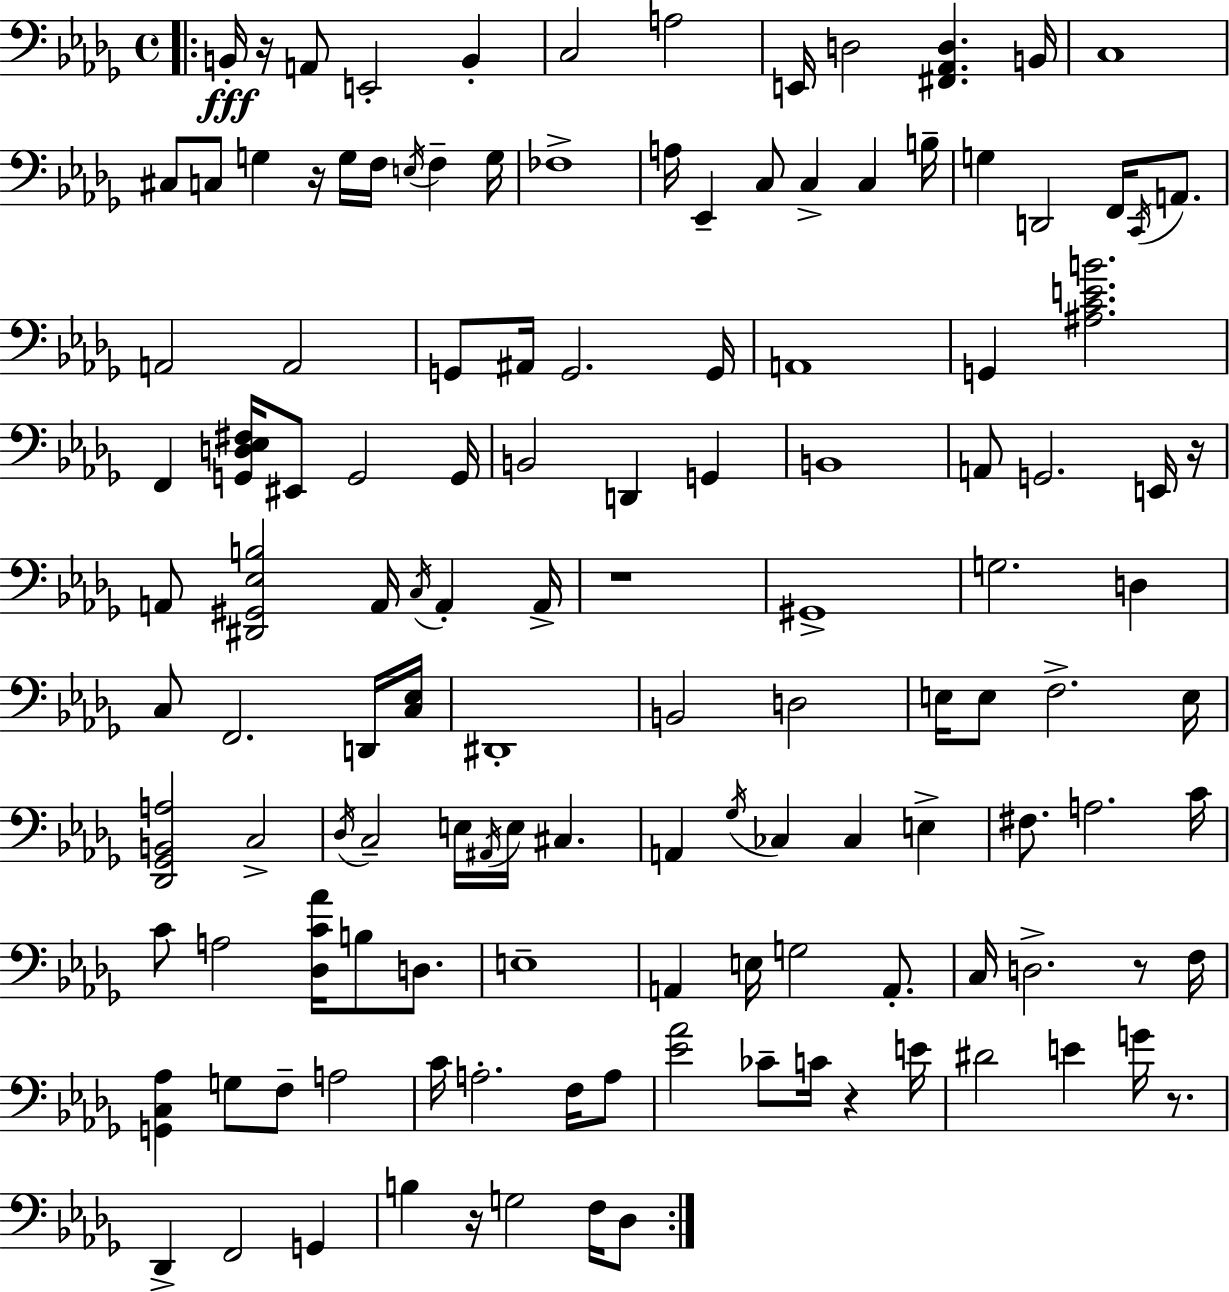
{
  \clef bass
  \time 4/4
  \defaultTimeSignature
  \key bes \minor
  \repeat volta 2 { \bar ".|:" b,16-.\fff r16 a,8 e,2-. b,4-. | c2 a2 | e,16 d2 <fis, aes, d>4. b,16 | c1 | \break cis8 c8 g4 r16 g16 f16 \acciaccatura { e16 } f4-- g16 | fes1-> | a16 ees,4-- c8 c4-> c4 b16-- | g4 d,2 f,16 \acciaccatura { c,16 } a,8. | \break a,2 a,2 | g,8 ais,16 g,2. g,16 | a,1 | g,4 <ais c' e' b'>2. | \break f,4 <g, d ees fis>16 eis,8 g,2 g,16 | b,2 d,4 g,4 | b,1 | a,8 g,2. e,16 r16 | \break a,8 <dis, gis, ees b>2 a,16 \acciaccatura { c16 } a,4-. a,16-> | r1 | gis,1-> | g2. d4 | \break c8 f,2. d,16 <c ees>16 | dis,1-. | b,2 d2 | e16 e8 f2.-> e16 | \break <des, ges, b, a>2 c2-> | \acciaccatura { des16 } c2-- e16 \acciaccatura { ais,16 } e16 cis4. | a,4 \acciaccatura { ges16 } ces4 ces4 e4-> | fis8. a2. c'16 | \break c'8 a2 <des c' aes'>16 b8 d8. | e1-- | a,4 e16 g2 a,8.-. | c16 d2.-> r8 f16 | \break <g, c aes>4 g8 f8-- a2 | c'16 a2.-. f16 a8 | <ees' aes'>2 ces'8-- c'16 r4 e'16 | dis'2 e'4 g'16 r8. | \break des,4-> f,2 g,4 | b4 r16 g2 f16 des8 | }
}